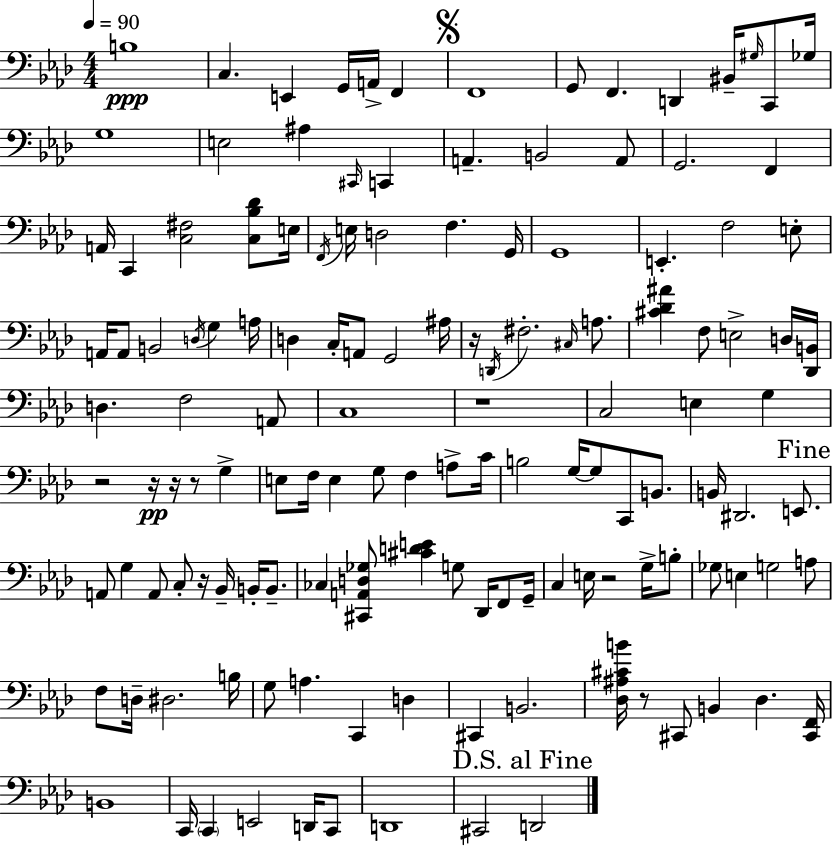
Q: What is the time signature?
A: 4/4